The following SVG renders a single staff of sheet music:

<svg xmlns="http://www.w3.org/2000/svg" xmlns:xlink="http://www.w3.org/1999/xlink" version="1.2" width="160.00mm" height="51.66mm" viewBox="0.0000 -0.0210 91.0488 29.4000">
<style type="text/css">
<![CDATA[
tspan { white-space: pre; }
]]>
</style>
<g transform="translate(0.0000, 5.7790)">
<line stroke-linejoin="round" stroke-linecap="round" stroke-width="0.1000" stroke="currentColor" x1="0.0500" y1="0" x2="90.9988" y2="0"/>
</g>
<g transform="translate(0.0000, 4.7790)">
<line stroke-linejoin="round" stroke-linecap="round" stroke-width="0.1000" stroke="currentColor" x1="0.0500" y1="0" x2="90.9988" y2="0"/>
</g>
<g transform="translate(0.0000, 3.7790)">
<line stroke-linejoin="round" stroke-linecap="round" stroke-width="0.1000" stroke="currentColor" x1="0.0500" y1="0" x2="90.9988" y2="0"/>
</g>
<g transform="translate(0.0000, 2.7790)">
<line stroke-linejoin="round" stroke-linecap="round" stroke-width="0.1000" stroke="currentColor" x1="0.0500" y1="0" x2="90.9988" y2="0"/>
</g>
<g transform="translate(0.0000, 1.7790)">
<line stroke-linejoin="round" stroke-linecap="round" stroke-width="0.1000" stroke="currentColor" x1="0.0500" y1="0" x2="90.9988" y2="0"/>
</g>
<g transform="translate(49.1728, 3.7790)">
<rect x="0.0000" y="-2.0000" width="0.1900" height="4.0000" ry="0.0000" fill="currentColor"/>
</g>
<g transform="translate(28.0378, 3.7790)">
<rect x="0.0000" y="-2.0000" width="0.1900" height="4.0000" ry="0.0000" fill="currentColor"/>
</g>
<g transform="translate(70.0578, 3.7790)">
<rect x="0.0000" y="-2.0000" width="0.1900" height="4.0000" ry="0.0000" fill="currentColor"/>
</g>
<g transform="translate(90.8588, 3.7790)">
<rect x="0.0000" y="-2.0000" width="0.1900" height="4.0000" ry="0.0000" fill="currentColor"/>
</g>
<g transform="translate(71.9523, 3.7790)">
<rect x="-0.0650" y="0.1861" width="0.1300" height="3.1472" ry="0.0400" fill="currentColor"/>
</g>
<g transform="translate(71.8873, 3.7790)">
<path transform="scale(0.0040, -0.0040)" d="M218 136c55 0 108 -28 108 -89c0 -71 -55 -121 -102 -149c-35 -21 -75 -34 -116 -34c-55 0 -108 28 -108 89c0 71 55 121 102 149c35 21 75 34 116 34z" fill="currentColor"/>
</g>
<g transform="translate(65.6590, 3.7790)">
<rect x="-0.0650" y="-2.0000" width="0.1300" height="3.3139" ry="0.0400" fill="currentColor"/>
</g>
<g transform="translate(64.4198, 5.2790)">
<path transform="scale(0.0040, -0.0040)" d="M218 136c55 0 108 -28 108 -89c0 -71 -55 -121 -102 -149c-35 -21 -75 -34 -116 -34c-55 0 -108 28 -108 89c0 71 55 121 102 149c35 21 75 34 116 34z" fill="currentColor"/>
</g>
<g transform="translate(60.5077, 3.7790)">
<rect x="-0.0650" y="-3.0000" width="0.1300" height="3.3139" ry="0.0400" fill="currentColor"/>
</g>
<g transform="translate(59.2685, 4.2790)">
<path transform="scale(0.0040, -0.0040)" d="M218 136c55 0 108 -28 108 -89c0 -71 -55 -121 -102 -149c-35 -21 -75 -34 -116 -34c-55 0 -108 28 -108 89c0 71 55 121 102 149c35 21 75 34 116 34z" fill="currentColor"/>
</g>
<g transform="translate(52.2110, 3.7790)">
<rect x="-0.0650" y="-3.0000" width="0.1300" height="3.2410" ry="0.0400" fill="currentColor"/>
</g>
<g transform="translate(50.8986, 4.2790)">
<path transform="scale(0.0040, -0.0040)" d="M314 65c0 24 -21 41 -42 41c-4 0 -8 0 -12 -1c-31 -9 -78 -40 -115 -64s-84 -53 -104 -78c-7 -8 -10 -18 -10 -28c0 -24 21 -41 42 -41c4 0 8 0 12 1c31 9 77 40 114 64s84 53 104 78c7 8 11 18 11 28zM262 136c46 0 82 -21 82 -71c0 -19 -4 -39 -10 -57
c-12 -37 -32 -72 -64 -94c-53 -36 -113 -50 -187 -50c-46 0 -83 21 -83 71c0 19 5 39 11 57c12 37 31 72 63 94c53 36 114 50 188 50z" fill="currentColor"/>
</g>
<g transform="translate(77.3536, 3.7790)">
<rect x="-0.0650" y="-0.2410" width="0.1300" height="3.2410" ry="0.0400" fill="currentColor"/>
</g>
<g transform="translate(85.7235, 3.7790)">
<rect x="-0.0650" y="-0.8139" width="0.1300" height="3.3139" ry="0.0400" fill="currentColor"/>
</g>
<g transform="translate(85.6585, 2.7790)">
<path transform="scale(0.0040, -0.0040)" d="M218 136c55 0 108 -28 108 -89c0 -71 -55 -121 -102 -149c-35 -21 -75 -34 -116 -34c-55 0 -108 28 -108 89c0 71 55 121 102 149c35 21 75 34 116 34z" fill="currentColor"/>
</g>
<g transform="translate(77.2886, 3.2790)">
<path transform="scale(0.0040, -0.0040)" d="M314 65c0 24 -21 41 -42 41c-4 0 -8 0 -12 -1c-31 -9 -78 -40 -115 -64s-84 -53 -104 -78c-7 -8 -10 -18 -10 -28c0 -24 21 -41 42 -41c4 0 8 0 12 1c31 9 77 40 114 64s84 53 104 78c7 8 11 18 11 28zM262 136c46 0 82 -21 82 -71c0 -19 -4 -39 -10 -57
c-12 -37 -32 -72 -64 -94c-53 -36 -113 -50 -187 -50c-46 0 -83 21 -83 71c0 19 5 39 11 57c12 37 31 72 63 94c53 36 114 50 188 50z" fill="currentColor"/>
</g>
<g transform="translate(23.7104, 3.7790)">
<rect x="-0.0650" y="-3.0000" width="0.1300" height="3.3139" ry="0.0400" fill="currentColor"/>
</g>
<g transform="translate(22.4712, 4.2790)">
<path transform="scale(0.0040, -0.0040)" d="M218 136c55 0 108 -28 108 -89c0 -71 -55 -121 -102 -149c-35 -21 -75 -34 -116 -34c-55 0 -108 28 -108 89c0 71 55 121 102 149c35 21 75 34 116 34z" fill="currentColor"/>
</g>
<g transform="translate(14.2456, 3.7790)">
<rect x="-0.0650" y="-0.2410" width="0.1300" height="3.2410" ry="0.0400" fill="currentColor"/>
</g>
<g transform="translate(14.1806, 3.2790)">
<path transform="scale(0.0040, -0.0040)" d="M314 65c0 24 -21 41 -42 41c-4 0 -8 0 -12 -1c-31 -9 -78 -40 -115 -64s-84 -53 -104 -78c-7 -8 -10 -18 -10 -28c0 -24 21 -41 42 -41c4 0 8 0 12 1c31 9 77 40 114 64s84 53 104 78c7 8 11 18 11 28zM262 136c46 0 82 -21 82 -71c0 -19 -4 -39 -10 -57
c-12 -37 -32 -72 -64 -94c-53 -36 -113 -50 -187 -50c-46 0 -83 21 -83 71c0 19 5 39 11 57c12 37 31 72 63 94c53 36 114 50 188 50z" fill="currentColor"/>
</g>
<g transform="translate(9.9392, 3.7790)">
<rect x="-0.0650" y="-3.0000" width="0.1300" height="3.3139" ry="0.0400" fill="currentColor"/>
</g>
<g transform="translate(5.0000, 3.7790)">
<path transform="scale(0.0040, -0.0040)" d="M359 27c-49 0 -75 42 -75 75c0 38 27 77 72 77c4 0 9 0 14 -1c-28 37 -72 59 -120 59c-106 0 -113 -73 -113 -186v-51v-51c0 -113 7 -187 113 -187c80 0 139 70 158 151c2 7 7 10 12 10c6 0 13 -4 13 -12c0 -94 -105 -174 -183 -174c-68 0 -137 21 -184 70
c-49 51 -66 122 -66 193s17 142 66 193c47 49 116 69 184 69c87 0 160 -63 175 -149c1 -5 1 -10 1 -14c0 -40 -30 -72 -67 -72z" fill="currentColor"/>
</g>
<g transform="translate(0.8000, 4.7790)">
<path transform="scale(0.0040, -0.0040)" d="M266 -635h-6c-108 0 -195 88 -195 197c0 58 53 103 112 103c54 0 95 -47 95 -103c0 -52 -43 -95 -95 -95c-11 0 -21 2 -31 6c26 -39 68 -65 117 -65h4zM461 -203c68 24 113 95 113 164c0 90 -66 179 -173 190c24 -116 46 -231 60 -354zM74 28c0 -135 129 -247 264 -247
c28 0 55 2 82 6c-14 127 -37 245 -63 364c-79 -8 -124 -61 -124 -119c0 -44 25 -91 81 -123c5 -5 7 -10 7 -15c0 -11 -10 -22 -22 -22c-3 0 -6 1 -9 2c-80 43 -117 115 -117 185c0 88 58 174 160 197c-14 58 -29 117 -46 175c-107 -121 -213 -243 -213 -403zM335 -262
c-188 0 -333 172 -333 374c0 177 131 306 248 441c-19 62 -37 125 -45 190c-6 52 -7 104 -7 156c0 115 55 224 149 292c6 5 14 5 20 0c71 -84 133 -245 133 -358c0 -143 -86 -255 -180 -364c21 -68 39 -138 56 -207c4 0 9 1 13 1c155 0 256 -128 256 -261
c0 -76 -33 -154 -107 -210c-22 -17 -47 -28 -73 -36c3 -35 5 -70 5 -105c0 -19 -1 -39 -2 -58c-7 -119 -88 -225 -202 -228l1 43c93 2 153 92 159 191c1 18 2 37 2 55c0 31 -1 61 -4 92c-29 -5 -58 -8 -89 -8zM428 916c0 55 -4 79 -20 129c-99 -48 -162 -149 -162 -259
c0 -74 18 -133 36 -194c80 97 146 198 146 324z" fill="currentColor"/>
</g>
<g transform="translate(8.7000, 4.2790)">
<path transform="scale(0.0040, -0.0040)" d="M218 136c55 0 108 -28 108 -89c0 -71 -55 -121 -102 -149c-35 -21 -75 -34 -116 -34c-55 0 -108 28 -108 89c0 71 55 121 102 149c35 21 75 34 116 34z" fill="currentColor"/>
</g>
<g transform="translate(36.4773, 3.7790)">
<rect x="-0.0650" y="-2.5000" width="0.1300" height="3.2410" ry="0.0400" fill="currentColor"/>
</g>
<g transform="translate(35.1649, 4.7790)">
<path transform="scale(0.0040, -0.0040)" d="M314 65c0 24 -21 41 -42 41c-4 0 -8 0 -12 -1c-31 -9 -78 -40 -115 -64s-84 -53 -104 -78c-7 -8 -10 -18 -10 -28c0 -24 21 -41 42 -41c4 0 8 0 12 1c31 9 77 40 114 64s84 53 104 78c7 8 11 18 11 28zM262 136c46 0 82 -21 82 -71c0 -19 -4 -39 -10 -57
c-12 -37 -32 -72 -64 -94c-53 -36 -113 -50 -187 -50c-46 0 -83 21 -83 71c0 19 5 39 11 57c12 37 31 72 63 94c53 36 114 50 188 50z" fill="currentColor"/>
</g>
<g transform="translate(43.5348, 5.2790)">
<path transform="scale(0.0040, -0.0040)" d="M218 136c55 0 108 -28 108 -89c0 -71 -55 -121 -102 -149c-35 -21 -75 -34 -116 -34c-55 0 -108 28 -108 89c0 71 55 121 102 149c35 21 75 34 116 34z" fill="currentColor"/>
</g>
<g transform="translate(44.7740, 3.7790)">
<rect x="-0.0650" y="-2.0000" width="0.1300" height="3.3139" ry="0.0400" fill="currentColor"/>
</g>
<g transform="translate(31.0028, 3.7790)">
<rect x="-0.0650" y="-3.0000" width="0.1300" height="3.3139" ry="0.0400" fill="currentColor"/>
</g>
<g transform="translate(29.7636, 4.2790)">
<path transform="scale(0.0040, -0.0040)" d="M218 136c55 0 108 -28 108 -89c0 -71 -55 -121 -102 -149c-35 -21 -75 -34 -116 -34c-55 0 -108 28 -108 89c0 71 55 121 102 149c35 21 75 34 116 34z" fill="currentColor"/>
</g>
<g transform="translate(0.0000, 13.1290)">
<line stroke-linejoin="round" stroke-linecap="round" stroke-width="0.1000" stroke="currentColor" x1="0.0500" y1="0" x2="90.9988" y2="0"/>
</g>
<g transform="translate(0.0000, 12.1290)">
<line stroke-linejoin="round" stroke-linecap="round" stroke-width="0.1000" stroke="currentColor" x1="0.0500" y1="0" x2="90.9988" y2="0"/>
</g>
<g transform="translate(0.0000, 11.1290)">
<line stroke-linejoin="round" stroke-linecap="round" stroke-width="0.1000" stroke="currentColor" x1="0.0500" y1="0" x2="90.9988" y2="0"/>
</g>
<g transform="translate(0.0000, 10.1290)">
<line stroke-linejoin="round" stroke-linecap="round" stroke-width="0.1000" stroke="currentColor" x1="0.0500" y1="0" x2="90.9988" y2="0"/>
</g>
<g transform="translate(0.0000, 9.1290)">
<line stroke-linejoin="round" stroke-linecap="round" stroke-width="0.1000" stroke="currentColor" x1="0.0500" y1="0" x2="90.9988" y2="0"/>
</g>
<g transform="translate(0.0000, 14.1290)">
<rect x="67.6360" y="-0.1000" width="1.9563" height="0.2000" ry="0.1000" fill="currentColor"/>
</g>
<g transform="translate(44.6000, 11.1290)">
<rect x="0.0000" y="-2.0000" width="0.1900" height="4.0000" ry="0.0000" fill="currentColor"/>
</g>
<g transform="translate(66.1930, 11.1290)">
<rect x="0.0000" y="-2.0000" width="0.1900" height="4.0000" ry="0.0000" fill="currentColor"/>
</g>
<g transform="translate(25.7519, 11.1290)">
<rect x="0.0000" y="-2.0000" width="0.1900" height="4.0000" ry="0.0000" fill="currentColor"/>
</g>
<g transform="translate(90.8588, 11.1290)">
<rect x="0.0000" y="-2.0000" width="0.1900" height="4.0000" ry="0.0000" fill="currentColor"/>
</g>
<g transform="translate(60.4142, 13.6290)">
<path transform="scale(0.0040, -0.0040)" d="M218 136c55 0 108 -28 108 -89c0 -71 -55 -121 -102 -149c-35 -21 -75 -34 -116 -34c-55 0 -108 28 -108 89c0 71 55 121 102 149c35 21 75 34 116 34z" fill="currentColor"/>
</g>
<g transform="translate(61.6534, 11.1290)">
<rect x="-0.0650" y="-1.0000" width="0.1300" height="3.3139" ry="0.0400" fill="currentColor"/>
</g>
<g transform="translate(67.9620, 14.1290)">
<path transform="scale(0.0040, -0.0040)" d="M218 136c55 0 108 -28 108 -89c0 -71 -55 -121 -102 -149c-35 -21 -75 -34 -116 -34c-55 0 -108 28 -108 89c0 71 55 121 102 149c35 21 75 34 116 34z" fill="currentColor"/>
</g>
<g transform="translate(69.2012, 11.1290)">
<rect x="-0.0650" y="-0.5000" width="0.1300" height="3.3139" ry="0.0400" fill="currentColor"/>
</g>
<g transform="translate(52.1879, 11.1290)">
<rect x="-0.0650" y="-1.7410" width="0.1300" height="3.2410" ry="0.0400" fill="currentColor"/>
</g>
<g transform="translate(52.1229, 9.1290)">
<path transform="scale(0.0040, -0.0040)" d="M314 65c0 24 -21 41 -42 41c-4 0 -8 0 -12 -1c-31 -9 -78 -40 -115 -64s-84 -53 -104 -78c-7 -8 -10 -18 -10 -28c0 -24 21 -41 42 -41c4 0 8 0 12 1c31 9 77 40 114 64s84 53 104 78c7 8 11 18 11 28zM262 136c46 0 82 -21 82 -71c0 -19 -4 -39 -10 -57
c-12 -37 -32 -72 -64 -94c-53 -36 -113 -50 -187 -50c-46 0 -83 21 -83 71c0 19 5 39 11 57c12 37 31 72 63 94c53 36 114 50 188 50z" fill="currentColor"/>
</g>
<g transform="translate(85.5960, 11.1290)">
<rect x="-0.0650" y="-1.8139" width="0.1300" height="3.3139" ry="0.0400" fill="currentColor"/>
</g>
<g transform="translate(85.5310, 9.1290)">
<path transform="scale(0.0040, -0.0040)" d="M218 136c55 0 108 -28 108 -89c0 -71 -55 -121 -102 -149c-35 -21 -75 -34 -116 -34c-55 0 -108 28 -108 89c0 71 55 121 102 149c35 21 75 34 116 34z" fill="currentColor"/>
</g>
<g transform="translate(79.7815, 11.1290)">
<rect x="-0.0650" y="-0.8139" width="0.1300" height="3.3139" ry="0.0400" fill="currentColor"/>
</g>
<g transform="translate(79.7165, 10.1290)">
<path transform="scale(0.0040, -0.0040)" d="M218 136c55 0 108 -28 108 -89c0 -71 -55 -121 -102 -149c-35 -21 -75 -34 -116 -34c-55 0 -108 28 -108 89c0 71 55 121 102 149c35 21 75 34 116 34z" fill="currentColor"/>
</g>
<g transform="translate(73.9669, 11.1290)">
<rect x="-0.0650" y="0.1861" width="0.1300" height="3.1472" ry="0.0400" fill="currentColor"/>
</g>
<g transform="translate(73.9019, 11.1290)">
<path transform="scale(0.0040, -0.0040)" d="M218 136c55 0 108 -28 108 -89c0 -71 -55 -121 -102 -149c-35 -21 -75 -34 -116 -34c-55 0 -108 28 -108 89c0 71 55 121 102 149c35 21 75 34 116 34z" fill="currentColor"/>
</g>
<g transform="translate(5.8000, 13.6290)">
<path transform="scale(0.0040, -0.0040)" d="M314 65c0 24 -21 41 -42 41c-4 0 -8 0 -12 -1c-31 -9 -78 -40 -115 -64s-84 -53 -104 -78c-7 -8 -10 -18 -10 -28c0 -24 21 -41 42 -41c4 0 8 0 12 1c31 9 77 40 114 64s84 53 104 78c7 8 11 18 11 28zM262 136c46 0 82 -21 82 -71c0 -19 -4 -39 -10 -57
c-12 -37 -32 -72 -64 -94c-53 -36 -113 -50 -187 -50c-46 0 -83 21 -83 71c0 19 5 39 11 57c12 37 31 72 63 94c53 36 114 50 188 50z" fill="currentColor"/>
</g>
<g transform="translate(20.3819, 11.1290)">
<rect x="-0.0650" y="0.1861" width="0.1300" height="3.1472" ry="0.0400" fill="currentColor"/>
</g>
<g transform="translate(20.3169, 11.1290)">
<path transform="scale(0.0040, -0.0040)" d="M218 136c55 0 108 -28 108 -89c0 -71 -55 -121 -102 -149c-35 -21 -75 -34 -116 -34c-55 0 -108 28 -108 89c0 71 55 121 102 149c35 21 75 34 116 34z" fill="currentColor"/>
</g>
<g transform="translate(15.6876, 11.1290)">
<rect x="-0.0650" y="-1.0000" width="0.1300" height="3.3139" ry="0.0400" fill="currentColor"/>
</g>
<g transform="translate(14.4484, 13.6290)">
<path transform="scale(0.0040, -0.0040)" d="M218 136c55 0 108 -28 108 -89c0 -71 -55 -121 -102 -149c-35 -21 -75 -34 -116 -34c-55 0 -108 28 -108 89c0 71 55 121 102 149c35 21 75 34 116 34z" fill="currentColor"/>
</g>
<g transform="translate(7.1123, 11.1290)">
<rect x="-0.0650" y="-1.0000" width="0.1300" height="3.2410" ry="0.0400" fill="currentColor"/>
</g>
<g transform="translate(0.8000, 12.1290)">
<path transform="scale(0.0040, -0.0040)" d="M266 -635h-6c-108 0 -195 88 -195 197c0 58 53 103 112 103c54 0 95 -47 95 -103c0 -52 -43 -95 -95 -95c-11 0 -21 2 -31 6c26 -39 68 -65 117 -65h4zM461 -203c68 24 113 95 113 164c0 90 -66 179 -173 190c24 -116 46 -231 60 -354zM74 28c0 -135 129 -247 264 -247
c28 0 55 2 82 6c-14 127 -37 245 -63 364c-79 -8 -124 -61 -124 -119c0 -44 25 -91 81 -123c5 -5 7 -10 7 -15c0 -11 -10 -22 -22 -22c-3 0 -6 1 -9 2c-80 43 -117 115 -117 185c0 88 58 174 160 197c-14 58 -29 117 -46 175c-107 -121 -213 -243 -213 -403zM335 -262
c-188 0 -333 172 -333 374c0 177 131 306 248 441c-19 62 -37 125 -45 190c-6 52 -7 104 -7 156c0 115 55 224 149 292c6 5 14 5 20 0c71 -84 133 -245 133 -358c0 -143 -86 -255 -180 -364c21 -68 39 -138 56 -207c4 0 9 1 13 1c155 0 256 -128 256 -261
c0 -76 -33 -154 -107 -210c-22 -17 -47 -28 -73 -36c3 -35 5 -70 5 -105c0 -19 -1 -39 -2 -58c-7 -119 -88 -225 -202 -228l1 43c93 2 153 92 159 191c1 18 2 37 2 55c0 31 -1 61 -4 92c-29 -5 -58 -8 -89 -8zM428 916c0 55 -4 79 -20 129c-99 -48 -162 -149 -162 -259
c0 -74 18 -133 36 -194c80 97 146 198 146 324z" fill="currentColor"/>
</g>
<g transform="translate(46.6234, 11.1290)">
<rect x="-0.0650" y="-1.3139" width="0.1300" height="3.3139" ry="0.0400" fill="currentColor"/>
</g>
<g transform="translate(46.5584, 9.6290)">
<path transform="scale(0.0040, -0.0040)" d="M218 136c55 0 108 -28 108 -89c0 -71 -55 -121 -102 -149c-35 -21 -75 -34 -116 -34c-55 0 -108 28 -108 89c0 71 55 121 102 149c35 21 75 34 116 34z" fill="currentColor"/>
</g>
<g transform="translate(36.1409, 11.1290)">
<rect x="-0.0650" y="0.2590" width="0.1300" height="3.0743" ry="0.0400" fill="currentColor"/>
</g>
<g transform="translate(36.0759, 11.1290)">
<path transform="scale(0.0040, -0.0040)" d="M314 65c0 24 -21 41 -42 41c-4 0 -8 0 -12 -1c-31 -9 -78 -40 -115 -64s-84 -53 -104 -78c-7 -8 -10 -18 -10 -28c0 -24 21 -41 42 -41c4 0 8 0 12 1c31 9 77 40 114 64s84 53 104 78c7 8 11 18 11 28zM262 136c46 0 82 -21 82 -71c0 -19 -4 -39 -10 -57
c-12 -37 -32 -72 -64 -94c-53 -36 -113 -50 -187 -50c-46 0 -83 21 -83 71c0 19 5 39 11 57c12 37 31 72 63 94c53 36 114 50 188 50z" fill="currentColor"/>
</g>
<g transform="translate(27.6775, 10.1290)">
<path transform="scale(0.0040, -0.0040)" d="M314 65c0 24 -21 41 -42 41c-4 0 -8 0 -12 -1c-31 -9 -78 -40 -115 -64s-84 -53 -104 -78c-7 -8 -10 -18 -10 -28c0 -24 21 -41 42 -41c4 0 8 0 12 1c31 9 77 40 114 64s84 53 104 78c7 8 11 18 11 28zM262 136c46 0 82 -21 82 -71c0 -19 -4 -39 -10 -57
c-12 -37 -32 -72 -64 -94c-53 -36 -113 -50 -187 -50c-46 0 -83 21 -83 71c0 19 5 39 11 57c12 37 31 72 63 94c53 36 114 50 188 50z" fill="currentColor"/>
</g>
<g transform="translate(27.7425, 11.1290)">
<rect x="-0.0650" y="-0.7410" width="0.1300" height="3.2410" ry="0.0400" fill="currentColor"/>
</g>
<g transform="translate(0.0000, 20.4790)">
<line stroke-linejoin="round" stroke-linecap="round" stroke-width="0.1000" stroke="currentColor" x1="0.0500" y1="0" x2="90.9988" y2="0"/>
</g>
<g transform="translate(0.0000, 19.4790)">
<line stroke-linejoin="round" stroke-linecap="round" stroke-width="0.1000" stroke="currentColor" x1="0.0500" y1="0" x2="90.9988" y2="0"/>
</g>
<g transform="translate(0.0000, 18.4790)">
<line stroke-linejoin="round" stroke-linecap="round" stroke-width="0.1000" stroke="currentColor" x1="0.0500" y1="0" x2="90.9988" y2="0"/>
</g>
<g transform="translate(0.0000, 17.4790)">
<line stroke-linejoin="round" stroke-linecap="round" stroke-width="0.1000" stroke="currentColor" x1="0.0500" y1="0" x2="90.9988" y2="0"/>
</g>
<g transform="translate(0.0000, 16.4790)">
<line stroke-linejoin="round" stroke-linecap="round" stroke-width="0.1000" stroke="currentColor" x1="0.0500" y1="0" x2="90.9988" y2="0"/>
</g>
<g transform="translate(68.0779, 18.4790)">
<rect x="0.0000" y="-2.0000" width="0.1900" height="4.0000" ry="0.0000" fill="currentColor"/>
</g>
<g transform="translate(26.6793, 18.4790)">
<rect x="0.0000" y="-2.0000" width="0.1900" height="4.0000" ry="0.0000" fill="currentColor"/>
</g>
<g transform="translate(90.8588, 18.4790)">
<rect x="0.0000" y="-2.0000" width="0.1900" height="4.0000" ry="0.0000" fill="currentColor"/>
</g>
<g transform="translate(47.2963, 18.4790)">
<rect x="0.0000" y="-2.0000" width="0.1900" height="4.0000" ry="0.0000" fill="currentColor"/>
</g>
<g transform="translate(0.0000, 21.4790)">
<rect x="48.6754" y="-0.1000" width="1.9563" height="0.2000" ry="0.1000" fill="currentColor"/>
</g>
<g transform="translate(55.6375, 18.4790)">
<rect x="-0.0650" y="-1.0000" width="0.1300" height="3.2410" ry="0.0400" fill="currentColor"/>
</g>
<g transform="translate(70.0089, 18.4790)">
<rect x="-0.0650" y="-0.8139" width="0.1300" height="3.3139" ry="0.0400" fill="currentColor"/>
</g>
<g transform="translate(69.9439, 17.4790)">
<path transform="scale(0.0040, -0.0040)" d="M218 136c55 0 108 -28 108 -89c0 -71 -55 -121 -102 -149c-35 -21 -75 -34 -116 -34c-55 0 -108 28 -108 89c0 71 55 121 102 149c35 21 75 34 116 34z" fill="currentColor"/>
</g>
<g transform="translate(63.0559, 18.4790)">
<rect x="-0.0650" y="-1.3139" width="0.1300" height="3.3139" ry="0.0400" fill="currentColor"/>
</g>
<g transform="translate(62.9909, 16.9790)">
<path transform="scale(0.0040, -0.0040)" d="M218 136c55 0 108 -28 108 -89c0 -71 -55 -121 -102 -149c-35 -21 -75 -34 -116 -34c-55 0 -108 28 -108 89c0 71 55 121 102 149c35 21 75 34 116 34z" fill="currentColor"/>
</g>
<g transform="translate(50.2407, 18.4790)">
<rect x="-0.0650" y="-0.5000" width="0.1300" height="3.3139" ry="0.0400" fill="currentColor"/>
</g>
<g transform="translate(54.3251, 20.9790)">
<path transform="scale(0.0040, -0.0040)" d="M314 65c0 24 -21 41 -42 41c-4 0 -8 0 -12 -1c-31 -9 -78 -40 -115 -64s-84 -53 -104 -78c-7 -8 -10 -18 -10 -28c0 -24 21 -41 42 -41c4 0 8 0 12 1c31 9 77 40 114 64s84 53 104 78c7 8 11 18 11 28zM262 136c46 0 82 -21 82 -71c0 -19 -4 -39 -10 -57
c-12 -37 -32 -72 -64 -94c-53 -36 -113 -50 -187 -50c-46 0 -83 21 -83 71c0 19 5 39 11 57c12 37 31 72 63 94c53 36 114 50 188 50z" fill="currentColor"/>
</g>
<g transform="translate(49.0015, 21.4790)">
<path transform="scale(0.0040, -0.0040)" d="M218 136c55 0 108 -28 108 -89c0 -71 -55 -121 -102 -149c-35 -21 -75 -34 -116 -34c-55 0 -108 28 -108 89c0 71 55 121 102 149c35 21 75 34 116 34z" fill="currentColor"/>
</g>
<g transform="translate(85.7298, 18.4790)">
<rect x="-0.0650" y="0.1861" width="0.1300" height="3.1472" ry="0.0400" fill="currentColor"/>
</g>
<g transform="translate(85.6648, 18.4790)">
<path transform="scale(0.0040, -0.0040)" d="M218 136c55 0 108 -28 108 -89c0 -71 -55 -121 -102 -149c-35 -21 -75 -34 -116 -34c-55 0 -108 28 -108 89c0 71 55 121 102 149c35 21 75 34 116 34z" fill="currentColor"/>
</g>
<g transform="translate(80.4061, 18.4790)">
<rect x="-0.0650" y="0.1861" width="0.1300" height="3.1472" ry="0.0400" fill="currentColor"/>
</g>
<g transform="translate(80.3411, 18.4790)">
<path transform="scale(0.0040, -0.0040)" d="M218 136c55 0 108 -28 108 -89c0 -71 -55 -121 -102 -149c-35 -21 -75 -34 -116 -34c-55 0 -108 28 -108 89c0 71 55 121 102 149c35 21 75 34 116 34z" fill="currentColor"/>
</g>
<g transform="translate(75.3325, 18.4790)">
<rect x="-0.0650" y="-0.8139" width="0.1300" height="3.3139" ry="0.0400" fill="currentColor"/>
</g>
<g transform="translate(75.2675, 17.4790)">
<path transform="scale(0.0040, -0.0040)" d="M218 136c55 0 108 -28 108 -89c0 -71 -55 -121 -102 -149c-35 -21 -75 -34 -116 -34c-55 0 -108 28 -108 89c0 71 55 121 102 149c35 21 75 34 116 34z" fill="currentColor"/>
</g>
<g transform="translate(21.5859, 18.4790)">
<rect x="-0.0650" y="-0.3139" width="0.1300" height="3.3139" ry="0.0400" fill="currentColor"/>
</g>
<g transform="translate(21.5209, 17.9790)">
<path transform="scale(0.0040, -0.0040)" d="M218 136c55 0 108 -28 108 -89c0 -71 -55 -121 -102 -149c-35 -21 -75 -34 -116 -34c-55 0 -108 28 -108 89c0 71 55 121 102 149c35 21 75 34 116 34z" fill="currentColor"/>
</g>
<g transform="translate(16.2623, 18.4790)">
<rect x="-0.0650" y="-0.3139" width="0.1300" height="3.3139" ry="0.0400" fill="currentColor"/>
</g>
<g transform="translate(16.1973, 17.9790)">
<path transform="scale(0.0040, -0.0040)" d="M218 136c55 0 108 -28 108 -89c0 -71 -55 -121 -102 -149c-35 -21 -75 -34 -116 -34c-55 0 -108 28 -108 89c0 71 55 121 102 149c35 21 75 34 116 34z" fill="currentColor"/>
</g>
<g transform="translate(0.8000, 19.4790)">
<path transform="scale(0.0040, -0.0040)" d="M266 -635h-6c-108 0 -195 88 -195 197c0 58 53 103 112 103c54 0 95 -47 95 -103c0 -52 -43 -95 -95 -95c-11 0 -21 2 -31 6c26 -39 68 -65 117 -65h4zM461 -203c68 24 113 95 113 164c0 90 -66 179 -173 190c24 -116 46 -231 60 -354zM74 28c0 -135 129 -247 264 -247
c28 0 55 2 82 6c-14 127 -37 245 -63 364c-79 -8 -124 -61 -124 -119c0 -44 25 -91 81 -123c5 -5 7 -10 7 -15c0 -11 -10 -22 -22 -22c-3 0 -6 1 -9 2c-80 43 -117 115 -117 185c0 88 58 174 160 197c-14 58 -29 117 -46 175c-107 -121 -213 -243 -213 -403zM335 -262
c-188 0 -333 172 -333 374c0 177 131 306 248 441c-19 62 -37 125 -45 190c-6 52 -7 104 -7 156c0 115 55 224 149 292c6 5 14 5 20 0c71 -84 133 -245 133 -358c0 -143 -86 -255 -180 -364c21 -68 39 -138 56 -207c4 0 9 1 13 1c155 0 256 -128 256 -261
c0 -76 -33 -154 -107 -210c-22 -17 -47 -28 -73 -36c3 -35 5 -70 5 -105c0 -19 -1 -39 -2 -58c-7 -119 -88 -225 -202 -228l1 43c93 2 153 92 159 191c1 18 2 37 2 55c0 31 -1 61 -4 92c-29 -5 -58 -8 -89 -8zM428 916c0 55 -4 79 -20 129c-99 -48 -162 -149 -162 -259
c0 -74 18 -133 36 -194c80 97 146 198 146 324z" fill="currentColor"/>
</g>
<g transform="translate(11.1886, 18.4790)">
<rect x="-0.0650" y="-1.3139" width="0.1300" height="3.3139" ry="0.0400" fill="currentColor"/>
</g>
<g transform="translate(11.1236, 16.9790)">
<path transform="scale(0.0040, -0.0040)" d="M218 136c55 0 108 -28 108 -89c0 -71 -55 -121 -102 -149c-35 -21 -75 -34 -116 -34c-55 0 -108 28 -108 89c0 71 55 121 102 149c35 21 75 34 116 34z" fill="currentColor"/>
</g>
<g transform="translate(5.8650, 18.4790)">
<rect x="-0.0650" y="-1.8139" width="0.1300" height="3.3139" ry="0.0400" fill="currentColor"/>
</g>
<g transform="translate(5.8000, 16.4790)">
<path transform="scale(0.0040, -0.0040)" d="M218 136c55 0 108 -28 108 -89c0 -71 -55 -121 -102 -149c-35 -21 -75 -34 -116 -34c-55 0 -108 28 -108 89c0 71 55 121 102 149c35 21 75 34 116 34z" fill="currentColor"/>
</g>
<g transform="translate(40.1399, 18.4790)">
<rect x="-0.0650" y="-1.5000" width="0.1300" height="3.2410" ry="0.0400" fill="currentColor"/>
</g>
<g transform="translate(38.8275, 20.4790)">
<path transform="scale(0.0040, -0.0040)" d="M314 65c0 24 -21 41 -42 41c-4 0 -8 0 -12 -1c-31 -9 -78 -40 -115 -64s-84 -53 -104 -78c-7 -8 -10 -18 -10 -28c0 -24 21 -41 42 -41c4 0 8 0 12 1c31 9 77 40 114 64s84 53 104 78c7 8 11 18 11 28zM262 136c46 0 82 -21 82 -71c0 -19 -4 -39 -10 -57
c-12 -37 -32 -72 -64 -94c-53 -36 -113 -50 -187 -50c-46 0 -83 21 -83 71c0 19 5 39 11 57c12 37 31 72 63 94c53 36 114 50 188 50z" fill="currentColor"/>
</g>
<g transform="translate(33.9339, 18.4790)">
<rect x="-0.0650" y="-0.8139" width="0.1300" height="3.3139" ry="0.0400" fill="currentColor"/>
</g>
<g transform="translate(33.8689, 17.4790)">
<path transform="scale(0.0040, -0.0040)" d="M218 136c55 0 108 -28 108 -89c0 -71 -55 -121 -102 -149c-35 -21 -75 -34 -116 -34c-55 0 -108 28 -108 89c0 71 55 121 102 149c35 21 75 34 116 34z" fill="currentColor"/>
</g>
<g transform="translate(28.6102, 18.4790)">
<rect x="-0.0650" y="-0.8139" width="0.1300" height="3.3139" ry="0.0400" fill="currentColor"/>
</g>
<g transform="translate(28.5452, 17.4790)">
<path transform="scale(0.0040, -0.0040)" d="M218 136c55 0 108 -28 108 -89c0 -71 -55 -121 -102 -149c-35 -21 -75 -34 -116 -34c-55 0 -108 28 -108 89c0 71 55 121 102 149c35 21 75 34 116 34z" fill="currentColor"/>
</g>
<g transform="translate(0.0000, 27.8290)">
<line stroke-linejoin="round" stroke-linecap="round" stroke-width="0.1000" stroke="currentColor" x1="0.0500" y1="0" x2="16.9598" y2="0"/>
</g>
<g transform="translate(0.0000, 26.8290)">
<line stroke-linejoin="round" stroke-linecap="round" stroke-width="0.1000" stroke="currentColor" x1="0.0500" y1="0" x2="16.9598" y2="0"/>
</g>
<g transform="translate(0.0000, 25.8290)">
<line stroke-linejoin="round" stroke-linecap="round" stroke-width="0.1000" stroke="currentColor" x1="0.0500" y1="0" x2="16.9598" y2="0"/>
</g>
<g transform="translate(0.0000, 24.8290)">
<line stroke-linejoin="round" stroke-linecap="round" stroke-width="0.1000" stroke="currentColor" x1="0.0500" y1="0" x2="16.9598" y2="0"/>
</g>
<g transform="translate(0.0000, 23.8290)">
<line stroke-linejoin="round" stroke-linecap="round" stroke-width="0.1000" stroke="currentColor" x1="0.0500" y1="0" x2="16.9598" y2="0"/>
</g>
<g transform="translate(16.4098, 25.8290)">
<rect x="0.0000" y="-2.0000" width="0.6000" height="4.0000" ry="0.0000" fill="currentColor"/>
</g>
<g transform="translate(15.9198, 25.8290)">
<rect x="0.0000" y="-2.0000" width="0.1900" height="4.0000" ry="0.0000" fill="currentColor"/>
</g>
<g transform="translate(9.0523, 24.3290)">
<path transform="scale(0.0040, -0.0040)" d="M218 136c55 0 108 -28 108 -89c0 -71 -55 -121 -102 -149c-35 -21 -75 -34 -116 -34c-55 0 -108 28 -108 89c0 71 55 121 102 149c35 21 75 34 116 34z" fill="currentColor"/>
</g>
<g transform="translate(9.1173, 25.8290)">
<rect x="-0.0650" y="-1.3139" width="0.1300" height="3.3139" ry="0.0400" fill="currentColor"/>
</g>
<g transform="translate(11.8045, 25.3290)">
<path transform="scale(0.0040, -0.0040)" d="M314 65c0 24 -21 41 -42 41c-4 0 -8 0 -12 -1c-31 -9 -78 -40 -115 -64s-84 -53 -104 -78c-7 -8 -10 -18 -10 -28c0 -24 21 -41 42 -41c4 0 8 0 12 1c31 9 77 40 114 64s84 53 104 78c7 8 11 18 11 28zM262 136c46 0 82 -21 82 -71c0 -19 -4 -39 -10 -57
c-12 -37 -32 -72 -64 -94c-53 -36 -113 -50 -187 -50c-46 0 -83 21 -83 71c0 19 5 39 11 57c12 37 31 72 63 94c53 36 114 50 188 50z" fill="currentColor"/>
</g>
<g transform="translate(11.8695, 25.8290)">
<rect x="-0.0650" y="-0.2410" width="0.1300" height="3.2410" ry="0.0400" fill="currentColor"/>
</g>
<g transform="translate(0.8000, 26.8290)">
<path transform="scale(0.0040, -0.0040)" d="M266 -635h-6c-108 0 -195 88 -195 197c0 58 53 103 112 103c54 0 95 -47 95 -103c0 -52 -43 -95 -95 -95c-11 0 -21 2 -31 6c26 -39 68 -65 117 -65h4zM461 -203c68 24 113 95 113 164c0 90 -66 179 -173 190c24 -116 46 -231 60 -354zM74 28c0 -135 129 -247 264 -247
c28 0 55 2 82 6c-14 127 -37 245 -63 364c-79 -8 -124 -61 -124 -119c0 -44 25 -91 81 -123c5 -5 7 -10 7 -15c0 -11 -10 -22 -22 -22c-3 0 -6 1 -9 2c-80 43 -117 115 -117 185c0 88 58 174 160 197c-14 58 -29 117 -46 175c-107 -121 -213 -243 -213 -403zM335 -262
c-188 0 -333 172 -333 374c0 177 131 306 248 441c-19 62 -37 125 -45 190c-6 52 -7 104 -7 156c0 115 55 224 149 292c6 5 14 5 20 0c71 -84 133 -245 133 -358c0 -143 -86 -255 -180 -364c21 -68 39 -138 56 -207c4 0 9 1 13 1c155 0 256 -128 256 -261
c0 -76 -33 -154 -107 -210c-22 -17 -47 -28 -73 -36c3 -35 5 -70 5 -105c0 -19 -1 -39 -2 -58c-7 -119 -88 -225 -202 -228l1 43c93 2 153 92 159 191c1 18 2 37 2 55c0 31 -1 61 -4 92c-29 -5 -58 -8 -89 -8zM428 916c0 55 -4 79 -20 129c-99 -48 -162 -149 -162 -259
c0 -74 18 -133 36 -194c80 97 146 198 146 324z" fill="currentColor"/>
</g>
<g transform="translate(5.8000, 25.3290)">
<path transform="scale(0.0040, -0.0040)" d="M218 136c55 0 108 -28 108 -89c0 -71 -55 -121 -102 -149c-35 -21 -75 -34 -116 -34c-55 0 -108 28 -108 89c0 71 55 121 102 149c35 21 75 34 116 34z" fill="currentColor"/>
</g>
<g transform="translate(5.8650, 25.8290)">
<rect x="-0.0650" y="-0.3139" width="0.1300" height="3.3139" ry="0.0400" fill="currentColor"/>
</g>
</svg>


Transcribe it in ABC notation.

X:1
T:
M:C
L:1/8
K:C
A2 c4 A2 | A2 G4 F2 | A4 A2 F2 | B2 c4 d2 |
D4 D2 B2 | d4 B4 | e2 f4 D2 | C2 B2 d2 f2 |
f2 e2 c2 c2 | d2 d2 E4 | C2 D4 e2 | d2 d2 B2 B2 |
c2 e2 c4 |]